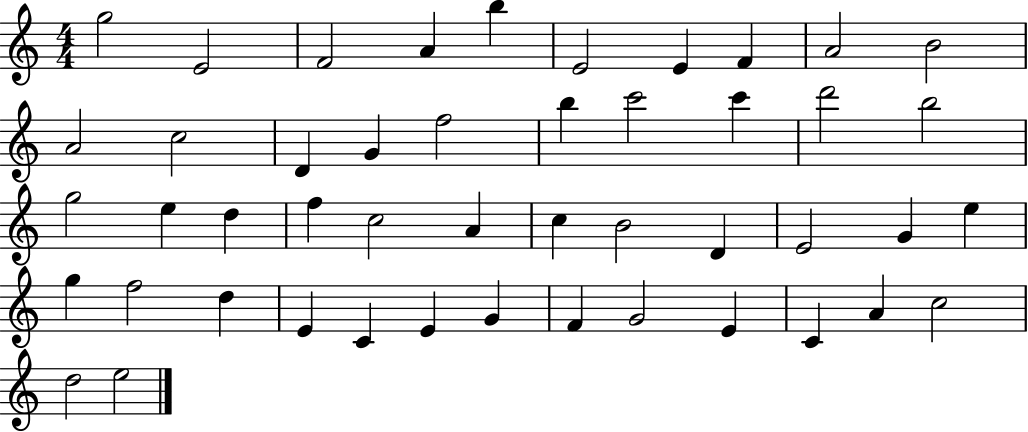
X:1
T:
M:4/4
L:1/8
K:C
g4 E4 | F4 A2 b2 | E4 E2 F2 | A4 B4 |
A4 c4 | D2 G2 f4 | b2 c'4 c'2 | d'4 b4 |
g4 e2 d2 | f2 c4 A2 | c2 B4 D2 | E4 G2 e2 |
g2 f4 d2 | E2 C2 E2 G2 | F2 G4 E2 | C2 A2 c4 |
d4 e4 |]